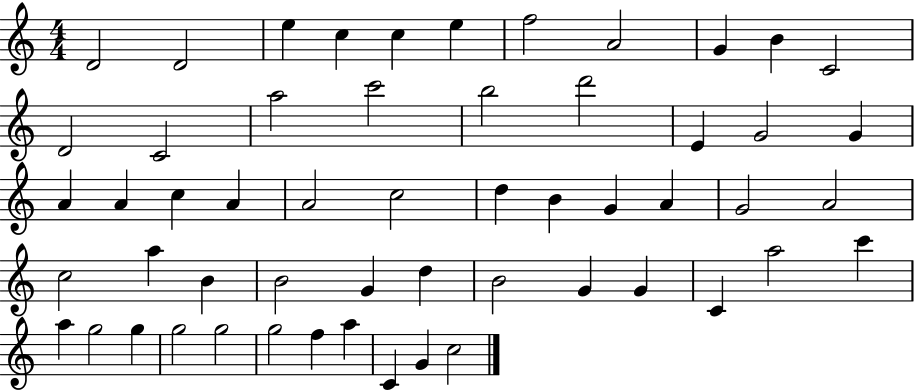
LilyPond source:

{
  \clef treble
  \numericTimeSignature
  \time 4/4
  \key c \major
  d'2 d'2 | e''4 c''4 c''4 e''4 | f''2 a'2 | g'4 b'4 c'2 | \break d'2 c'2 | a''2 c'''2 | b''2 d'''2 | e'4 g'2 g'4 | \break a'4 a'4 c''4 a'4 | a'2 c''2 | d''4 b'4 g'4 a'4 | g'2 a'2 | \break c''2 a''4 b'4 | b'2 g'4 d''4 | b'2 g'4 g'4 | c'4 a''2 c'''4 | \break a''4 g''2 g''4 | g''2 g''2 | g''2 f''4 a''4 | c'4 g'4 c''2 | \break \bar "|."
}